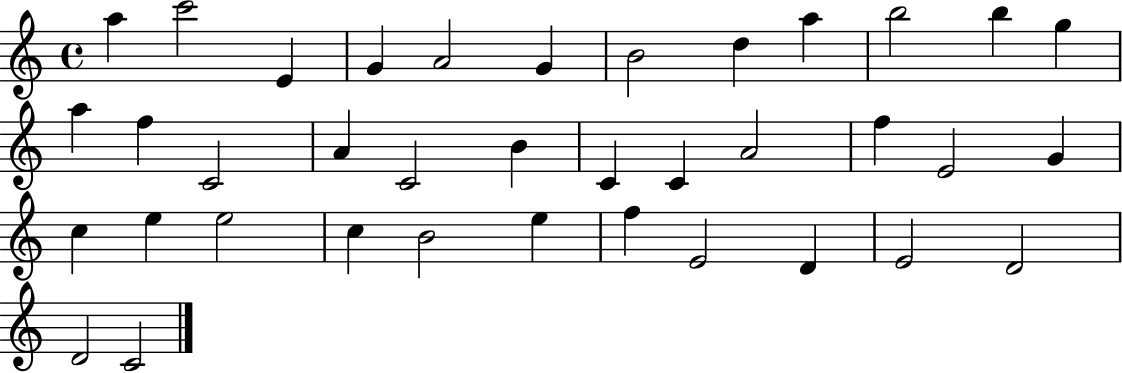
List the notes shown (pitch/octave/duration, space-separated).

A5/q C6/h E4/q G4/q A4/h G4/q B4/h D5/q A5/q B5/h B5/q G5/q A5/q F5/q C4/h A4/q C4/h B4/q C4/q C4/q A4/h F5/q E4/h G4/q C5/q E5/q E5/h C5/q B4/h E5/q F5/q E4/h D4/q E4/h D4/h D4/h C4/h